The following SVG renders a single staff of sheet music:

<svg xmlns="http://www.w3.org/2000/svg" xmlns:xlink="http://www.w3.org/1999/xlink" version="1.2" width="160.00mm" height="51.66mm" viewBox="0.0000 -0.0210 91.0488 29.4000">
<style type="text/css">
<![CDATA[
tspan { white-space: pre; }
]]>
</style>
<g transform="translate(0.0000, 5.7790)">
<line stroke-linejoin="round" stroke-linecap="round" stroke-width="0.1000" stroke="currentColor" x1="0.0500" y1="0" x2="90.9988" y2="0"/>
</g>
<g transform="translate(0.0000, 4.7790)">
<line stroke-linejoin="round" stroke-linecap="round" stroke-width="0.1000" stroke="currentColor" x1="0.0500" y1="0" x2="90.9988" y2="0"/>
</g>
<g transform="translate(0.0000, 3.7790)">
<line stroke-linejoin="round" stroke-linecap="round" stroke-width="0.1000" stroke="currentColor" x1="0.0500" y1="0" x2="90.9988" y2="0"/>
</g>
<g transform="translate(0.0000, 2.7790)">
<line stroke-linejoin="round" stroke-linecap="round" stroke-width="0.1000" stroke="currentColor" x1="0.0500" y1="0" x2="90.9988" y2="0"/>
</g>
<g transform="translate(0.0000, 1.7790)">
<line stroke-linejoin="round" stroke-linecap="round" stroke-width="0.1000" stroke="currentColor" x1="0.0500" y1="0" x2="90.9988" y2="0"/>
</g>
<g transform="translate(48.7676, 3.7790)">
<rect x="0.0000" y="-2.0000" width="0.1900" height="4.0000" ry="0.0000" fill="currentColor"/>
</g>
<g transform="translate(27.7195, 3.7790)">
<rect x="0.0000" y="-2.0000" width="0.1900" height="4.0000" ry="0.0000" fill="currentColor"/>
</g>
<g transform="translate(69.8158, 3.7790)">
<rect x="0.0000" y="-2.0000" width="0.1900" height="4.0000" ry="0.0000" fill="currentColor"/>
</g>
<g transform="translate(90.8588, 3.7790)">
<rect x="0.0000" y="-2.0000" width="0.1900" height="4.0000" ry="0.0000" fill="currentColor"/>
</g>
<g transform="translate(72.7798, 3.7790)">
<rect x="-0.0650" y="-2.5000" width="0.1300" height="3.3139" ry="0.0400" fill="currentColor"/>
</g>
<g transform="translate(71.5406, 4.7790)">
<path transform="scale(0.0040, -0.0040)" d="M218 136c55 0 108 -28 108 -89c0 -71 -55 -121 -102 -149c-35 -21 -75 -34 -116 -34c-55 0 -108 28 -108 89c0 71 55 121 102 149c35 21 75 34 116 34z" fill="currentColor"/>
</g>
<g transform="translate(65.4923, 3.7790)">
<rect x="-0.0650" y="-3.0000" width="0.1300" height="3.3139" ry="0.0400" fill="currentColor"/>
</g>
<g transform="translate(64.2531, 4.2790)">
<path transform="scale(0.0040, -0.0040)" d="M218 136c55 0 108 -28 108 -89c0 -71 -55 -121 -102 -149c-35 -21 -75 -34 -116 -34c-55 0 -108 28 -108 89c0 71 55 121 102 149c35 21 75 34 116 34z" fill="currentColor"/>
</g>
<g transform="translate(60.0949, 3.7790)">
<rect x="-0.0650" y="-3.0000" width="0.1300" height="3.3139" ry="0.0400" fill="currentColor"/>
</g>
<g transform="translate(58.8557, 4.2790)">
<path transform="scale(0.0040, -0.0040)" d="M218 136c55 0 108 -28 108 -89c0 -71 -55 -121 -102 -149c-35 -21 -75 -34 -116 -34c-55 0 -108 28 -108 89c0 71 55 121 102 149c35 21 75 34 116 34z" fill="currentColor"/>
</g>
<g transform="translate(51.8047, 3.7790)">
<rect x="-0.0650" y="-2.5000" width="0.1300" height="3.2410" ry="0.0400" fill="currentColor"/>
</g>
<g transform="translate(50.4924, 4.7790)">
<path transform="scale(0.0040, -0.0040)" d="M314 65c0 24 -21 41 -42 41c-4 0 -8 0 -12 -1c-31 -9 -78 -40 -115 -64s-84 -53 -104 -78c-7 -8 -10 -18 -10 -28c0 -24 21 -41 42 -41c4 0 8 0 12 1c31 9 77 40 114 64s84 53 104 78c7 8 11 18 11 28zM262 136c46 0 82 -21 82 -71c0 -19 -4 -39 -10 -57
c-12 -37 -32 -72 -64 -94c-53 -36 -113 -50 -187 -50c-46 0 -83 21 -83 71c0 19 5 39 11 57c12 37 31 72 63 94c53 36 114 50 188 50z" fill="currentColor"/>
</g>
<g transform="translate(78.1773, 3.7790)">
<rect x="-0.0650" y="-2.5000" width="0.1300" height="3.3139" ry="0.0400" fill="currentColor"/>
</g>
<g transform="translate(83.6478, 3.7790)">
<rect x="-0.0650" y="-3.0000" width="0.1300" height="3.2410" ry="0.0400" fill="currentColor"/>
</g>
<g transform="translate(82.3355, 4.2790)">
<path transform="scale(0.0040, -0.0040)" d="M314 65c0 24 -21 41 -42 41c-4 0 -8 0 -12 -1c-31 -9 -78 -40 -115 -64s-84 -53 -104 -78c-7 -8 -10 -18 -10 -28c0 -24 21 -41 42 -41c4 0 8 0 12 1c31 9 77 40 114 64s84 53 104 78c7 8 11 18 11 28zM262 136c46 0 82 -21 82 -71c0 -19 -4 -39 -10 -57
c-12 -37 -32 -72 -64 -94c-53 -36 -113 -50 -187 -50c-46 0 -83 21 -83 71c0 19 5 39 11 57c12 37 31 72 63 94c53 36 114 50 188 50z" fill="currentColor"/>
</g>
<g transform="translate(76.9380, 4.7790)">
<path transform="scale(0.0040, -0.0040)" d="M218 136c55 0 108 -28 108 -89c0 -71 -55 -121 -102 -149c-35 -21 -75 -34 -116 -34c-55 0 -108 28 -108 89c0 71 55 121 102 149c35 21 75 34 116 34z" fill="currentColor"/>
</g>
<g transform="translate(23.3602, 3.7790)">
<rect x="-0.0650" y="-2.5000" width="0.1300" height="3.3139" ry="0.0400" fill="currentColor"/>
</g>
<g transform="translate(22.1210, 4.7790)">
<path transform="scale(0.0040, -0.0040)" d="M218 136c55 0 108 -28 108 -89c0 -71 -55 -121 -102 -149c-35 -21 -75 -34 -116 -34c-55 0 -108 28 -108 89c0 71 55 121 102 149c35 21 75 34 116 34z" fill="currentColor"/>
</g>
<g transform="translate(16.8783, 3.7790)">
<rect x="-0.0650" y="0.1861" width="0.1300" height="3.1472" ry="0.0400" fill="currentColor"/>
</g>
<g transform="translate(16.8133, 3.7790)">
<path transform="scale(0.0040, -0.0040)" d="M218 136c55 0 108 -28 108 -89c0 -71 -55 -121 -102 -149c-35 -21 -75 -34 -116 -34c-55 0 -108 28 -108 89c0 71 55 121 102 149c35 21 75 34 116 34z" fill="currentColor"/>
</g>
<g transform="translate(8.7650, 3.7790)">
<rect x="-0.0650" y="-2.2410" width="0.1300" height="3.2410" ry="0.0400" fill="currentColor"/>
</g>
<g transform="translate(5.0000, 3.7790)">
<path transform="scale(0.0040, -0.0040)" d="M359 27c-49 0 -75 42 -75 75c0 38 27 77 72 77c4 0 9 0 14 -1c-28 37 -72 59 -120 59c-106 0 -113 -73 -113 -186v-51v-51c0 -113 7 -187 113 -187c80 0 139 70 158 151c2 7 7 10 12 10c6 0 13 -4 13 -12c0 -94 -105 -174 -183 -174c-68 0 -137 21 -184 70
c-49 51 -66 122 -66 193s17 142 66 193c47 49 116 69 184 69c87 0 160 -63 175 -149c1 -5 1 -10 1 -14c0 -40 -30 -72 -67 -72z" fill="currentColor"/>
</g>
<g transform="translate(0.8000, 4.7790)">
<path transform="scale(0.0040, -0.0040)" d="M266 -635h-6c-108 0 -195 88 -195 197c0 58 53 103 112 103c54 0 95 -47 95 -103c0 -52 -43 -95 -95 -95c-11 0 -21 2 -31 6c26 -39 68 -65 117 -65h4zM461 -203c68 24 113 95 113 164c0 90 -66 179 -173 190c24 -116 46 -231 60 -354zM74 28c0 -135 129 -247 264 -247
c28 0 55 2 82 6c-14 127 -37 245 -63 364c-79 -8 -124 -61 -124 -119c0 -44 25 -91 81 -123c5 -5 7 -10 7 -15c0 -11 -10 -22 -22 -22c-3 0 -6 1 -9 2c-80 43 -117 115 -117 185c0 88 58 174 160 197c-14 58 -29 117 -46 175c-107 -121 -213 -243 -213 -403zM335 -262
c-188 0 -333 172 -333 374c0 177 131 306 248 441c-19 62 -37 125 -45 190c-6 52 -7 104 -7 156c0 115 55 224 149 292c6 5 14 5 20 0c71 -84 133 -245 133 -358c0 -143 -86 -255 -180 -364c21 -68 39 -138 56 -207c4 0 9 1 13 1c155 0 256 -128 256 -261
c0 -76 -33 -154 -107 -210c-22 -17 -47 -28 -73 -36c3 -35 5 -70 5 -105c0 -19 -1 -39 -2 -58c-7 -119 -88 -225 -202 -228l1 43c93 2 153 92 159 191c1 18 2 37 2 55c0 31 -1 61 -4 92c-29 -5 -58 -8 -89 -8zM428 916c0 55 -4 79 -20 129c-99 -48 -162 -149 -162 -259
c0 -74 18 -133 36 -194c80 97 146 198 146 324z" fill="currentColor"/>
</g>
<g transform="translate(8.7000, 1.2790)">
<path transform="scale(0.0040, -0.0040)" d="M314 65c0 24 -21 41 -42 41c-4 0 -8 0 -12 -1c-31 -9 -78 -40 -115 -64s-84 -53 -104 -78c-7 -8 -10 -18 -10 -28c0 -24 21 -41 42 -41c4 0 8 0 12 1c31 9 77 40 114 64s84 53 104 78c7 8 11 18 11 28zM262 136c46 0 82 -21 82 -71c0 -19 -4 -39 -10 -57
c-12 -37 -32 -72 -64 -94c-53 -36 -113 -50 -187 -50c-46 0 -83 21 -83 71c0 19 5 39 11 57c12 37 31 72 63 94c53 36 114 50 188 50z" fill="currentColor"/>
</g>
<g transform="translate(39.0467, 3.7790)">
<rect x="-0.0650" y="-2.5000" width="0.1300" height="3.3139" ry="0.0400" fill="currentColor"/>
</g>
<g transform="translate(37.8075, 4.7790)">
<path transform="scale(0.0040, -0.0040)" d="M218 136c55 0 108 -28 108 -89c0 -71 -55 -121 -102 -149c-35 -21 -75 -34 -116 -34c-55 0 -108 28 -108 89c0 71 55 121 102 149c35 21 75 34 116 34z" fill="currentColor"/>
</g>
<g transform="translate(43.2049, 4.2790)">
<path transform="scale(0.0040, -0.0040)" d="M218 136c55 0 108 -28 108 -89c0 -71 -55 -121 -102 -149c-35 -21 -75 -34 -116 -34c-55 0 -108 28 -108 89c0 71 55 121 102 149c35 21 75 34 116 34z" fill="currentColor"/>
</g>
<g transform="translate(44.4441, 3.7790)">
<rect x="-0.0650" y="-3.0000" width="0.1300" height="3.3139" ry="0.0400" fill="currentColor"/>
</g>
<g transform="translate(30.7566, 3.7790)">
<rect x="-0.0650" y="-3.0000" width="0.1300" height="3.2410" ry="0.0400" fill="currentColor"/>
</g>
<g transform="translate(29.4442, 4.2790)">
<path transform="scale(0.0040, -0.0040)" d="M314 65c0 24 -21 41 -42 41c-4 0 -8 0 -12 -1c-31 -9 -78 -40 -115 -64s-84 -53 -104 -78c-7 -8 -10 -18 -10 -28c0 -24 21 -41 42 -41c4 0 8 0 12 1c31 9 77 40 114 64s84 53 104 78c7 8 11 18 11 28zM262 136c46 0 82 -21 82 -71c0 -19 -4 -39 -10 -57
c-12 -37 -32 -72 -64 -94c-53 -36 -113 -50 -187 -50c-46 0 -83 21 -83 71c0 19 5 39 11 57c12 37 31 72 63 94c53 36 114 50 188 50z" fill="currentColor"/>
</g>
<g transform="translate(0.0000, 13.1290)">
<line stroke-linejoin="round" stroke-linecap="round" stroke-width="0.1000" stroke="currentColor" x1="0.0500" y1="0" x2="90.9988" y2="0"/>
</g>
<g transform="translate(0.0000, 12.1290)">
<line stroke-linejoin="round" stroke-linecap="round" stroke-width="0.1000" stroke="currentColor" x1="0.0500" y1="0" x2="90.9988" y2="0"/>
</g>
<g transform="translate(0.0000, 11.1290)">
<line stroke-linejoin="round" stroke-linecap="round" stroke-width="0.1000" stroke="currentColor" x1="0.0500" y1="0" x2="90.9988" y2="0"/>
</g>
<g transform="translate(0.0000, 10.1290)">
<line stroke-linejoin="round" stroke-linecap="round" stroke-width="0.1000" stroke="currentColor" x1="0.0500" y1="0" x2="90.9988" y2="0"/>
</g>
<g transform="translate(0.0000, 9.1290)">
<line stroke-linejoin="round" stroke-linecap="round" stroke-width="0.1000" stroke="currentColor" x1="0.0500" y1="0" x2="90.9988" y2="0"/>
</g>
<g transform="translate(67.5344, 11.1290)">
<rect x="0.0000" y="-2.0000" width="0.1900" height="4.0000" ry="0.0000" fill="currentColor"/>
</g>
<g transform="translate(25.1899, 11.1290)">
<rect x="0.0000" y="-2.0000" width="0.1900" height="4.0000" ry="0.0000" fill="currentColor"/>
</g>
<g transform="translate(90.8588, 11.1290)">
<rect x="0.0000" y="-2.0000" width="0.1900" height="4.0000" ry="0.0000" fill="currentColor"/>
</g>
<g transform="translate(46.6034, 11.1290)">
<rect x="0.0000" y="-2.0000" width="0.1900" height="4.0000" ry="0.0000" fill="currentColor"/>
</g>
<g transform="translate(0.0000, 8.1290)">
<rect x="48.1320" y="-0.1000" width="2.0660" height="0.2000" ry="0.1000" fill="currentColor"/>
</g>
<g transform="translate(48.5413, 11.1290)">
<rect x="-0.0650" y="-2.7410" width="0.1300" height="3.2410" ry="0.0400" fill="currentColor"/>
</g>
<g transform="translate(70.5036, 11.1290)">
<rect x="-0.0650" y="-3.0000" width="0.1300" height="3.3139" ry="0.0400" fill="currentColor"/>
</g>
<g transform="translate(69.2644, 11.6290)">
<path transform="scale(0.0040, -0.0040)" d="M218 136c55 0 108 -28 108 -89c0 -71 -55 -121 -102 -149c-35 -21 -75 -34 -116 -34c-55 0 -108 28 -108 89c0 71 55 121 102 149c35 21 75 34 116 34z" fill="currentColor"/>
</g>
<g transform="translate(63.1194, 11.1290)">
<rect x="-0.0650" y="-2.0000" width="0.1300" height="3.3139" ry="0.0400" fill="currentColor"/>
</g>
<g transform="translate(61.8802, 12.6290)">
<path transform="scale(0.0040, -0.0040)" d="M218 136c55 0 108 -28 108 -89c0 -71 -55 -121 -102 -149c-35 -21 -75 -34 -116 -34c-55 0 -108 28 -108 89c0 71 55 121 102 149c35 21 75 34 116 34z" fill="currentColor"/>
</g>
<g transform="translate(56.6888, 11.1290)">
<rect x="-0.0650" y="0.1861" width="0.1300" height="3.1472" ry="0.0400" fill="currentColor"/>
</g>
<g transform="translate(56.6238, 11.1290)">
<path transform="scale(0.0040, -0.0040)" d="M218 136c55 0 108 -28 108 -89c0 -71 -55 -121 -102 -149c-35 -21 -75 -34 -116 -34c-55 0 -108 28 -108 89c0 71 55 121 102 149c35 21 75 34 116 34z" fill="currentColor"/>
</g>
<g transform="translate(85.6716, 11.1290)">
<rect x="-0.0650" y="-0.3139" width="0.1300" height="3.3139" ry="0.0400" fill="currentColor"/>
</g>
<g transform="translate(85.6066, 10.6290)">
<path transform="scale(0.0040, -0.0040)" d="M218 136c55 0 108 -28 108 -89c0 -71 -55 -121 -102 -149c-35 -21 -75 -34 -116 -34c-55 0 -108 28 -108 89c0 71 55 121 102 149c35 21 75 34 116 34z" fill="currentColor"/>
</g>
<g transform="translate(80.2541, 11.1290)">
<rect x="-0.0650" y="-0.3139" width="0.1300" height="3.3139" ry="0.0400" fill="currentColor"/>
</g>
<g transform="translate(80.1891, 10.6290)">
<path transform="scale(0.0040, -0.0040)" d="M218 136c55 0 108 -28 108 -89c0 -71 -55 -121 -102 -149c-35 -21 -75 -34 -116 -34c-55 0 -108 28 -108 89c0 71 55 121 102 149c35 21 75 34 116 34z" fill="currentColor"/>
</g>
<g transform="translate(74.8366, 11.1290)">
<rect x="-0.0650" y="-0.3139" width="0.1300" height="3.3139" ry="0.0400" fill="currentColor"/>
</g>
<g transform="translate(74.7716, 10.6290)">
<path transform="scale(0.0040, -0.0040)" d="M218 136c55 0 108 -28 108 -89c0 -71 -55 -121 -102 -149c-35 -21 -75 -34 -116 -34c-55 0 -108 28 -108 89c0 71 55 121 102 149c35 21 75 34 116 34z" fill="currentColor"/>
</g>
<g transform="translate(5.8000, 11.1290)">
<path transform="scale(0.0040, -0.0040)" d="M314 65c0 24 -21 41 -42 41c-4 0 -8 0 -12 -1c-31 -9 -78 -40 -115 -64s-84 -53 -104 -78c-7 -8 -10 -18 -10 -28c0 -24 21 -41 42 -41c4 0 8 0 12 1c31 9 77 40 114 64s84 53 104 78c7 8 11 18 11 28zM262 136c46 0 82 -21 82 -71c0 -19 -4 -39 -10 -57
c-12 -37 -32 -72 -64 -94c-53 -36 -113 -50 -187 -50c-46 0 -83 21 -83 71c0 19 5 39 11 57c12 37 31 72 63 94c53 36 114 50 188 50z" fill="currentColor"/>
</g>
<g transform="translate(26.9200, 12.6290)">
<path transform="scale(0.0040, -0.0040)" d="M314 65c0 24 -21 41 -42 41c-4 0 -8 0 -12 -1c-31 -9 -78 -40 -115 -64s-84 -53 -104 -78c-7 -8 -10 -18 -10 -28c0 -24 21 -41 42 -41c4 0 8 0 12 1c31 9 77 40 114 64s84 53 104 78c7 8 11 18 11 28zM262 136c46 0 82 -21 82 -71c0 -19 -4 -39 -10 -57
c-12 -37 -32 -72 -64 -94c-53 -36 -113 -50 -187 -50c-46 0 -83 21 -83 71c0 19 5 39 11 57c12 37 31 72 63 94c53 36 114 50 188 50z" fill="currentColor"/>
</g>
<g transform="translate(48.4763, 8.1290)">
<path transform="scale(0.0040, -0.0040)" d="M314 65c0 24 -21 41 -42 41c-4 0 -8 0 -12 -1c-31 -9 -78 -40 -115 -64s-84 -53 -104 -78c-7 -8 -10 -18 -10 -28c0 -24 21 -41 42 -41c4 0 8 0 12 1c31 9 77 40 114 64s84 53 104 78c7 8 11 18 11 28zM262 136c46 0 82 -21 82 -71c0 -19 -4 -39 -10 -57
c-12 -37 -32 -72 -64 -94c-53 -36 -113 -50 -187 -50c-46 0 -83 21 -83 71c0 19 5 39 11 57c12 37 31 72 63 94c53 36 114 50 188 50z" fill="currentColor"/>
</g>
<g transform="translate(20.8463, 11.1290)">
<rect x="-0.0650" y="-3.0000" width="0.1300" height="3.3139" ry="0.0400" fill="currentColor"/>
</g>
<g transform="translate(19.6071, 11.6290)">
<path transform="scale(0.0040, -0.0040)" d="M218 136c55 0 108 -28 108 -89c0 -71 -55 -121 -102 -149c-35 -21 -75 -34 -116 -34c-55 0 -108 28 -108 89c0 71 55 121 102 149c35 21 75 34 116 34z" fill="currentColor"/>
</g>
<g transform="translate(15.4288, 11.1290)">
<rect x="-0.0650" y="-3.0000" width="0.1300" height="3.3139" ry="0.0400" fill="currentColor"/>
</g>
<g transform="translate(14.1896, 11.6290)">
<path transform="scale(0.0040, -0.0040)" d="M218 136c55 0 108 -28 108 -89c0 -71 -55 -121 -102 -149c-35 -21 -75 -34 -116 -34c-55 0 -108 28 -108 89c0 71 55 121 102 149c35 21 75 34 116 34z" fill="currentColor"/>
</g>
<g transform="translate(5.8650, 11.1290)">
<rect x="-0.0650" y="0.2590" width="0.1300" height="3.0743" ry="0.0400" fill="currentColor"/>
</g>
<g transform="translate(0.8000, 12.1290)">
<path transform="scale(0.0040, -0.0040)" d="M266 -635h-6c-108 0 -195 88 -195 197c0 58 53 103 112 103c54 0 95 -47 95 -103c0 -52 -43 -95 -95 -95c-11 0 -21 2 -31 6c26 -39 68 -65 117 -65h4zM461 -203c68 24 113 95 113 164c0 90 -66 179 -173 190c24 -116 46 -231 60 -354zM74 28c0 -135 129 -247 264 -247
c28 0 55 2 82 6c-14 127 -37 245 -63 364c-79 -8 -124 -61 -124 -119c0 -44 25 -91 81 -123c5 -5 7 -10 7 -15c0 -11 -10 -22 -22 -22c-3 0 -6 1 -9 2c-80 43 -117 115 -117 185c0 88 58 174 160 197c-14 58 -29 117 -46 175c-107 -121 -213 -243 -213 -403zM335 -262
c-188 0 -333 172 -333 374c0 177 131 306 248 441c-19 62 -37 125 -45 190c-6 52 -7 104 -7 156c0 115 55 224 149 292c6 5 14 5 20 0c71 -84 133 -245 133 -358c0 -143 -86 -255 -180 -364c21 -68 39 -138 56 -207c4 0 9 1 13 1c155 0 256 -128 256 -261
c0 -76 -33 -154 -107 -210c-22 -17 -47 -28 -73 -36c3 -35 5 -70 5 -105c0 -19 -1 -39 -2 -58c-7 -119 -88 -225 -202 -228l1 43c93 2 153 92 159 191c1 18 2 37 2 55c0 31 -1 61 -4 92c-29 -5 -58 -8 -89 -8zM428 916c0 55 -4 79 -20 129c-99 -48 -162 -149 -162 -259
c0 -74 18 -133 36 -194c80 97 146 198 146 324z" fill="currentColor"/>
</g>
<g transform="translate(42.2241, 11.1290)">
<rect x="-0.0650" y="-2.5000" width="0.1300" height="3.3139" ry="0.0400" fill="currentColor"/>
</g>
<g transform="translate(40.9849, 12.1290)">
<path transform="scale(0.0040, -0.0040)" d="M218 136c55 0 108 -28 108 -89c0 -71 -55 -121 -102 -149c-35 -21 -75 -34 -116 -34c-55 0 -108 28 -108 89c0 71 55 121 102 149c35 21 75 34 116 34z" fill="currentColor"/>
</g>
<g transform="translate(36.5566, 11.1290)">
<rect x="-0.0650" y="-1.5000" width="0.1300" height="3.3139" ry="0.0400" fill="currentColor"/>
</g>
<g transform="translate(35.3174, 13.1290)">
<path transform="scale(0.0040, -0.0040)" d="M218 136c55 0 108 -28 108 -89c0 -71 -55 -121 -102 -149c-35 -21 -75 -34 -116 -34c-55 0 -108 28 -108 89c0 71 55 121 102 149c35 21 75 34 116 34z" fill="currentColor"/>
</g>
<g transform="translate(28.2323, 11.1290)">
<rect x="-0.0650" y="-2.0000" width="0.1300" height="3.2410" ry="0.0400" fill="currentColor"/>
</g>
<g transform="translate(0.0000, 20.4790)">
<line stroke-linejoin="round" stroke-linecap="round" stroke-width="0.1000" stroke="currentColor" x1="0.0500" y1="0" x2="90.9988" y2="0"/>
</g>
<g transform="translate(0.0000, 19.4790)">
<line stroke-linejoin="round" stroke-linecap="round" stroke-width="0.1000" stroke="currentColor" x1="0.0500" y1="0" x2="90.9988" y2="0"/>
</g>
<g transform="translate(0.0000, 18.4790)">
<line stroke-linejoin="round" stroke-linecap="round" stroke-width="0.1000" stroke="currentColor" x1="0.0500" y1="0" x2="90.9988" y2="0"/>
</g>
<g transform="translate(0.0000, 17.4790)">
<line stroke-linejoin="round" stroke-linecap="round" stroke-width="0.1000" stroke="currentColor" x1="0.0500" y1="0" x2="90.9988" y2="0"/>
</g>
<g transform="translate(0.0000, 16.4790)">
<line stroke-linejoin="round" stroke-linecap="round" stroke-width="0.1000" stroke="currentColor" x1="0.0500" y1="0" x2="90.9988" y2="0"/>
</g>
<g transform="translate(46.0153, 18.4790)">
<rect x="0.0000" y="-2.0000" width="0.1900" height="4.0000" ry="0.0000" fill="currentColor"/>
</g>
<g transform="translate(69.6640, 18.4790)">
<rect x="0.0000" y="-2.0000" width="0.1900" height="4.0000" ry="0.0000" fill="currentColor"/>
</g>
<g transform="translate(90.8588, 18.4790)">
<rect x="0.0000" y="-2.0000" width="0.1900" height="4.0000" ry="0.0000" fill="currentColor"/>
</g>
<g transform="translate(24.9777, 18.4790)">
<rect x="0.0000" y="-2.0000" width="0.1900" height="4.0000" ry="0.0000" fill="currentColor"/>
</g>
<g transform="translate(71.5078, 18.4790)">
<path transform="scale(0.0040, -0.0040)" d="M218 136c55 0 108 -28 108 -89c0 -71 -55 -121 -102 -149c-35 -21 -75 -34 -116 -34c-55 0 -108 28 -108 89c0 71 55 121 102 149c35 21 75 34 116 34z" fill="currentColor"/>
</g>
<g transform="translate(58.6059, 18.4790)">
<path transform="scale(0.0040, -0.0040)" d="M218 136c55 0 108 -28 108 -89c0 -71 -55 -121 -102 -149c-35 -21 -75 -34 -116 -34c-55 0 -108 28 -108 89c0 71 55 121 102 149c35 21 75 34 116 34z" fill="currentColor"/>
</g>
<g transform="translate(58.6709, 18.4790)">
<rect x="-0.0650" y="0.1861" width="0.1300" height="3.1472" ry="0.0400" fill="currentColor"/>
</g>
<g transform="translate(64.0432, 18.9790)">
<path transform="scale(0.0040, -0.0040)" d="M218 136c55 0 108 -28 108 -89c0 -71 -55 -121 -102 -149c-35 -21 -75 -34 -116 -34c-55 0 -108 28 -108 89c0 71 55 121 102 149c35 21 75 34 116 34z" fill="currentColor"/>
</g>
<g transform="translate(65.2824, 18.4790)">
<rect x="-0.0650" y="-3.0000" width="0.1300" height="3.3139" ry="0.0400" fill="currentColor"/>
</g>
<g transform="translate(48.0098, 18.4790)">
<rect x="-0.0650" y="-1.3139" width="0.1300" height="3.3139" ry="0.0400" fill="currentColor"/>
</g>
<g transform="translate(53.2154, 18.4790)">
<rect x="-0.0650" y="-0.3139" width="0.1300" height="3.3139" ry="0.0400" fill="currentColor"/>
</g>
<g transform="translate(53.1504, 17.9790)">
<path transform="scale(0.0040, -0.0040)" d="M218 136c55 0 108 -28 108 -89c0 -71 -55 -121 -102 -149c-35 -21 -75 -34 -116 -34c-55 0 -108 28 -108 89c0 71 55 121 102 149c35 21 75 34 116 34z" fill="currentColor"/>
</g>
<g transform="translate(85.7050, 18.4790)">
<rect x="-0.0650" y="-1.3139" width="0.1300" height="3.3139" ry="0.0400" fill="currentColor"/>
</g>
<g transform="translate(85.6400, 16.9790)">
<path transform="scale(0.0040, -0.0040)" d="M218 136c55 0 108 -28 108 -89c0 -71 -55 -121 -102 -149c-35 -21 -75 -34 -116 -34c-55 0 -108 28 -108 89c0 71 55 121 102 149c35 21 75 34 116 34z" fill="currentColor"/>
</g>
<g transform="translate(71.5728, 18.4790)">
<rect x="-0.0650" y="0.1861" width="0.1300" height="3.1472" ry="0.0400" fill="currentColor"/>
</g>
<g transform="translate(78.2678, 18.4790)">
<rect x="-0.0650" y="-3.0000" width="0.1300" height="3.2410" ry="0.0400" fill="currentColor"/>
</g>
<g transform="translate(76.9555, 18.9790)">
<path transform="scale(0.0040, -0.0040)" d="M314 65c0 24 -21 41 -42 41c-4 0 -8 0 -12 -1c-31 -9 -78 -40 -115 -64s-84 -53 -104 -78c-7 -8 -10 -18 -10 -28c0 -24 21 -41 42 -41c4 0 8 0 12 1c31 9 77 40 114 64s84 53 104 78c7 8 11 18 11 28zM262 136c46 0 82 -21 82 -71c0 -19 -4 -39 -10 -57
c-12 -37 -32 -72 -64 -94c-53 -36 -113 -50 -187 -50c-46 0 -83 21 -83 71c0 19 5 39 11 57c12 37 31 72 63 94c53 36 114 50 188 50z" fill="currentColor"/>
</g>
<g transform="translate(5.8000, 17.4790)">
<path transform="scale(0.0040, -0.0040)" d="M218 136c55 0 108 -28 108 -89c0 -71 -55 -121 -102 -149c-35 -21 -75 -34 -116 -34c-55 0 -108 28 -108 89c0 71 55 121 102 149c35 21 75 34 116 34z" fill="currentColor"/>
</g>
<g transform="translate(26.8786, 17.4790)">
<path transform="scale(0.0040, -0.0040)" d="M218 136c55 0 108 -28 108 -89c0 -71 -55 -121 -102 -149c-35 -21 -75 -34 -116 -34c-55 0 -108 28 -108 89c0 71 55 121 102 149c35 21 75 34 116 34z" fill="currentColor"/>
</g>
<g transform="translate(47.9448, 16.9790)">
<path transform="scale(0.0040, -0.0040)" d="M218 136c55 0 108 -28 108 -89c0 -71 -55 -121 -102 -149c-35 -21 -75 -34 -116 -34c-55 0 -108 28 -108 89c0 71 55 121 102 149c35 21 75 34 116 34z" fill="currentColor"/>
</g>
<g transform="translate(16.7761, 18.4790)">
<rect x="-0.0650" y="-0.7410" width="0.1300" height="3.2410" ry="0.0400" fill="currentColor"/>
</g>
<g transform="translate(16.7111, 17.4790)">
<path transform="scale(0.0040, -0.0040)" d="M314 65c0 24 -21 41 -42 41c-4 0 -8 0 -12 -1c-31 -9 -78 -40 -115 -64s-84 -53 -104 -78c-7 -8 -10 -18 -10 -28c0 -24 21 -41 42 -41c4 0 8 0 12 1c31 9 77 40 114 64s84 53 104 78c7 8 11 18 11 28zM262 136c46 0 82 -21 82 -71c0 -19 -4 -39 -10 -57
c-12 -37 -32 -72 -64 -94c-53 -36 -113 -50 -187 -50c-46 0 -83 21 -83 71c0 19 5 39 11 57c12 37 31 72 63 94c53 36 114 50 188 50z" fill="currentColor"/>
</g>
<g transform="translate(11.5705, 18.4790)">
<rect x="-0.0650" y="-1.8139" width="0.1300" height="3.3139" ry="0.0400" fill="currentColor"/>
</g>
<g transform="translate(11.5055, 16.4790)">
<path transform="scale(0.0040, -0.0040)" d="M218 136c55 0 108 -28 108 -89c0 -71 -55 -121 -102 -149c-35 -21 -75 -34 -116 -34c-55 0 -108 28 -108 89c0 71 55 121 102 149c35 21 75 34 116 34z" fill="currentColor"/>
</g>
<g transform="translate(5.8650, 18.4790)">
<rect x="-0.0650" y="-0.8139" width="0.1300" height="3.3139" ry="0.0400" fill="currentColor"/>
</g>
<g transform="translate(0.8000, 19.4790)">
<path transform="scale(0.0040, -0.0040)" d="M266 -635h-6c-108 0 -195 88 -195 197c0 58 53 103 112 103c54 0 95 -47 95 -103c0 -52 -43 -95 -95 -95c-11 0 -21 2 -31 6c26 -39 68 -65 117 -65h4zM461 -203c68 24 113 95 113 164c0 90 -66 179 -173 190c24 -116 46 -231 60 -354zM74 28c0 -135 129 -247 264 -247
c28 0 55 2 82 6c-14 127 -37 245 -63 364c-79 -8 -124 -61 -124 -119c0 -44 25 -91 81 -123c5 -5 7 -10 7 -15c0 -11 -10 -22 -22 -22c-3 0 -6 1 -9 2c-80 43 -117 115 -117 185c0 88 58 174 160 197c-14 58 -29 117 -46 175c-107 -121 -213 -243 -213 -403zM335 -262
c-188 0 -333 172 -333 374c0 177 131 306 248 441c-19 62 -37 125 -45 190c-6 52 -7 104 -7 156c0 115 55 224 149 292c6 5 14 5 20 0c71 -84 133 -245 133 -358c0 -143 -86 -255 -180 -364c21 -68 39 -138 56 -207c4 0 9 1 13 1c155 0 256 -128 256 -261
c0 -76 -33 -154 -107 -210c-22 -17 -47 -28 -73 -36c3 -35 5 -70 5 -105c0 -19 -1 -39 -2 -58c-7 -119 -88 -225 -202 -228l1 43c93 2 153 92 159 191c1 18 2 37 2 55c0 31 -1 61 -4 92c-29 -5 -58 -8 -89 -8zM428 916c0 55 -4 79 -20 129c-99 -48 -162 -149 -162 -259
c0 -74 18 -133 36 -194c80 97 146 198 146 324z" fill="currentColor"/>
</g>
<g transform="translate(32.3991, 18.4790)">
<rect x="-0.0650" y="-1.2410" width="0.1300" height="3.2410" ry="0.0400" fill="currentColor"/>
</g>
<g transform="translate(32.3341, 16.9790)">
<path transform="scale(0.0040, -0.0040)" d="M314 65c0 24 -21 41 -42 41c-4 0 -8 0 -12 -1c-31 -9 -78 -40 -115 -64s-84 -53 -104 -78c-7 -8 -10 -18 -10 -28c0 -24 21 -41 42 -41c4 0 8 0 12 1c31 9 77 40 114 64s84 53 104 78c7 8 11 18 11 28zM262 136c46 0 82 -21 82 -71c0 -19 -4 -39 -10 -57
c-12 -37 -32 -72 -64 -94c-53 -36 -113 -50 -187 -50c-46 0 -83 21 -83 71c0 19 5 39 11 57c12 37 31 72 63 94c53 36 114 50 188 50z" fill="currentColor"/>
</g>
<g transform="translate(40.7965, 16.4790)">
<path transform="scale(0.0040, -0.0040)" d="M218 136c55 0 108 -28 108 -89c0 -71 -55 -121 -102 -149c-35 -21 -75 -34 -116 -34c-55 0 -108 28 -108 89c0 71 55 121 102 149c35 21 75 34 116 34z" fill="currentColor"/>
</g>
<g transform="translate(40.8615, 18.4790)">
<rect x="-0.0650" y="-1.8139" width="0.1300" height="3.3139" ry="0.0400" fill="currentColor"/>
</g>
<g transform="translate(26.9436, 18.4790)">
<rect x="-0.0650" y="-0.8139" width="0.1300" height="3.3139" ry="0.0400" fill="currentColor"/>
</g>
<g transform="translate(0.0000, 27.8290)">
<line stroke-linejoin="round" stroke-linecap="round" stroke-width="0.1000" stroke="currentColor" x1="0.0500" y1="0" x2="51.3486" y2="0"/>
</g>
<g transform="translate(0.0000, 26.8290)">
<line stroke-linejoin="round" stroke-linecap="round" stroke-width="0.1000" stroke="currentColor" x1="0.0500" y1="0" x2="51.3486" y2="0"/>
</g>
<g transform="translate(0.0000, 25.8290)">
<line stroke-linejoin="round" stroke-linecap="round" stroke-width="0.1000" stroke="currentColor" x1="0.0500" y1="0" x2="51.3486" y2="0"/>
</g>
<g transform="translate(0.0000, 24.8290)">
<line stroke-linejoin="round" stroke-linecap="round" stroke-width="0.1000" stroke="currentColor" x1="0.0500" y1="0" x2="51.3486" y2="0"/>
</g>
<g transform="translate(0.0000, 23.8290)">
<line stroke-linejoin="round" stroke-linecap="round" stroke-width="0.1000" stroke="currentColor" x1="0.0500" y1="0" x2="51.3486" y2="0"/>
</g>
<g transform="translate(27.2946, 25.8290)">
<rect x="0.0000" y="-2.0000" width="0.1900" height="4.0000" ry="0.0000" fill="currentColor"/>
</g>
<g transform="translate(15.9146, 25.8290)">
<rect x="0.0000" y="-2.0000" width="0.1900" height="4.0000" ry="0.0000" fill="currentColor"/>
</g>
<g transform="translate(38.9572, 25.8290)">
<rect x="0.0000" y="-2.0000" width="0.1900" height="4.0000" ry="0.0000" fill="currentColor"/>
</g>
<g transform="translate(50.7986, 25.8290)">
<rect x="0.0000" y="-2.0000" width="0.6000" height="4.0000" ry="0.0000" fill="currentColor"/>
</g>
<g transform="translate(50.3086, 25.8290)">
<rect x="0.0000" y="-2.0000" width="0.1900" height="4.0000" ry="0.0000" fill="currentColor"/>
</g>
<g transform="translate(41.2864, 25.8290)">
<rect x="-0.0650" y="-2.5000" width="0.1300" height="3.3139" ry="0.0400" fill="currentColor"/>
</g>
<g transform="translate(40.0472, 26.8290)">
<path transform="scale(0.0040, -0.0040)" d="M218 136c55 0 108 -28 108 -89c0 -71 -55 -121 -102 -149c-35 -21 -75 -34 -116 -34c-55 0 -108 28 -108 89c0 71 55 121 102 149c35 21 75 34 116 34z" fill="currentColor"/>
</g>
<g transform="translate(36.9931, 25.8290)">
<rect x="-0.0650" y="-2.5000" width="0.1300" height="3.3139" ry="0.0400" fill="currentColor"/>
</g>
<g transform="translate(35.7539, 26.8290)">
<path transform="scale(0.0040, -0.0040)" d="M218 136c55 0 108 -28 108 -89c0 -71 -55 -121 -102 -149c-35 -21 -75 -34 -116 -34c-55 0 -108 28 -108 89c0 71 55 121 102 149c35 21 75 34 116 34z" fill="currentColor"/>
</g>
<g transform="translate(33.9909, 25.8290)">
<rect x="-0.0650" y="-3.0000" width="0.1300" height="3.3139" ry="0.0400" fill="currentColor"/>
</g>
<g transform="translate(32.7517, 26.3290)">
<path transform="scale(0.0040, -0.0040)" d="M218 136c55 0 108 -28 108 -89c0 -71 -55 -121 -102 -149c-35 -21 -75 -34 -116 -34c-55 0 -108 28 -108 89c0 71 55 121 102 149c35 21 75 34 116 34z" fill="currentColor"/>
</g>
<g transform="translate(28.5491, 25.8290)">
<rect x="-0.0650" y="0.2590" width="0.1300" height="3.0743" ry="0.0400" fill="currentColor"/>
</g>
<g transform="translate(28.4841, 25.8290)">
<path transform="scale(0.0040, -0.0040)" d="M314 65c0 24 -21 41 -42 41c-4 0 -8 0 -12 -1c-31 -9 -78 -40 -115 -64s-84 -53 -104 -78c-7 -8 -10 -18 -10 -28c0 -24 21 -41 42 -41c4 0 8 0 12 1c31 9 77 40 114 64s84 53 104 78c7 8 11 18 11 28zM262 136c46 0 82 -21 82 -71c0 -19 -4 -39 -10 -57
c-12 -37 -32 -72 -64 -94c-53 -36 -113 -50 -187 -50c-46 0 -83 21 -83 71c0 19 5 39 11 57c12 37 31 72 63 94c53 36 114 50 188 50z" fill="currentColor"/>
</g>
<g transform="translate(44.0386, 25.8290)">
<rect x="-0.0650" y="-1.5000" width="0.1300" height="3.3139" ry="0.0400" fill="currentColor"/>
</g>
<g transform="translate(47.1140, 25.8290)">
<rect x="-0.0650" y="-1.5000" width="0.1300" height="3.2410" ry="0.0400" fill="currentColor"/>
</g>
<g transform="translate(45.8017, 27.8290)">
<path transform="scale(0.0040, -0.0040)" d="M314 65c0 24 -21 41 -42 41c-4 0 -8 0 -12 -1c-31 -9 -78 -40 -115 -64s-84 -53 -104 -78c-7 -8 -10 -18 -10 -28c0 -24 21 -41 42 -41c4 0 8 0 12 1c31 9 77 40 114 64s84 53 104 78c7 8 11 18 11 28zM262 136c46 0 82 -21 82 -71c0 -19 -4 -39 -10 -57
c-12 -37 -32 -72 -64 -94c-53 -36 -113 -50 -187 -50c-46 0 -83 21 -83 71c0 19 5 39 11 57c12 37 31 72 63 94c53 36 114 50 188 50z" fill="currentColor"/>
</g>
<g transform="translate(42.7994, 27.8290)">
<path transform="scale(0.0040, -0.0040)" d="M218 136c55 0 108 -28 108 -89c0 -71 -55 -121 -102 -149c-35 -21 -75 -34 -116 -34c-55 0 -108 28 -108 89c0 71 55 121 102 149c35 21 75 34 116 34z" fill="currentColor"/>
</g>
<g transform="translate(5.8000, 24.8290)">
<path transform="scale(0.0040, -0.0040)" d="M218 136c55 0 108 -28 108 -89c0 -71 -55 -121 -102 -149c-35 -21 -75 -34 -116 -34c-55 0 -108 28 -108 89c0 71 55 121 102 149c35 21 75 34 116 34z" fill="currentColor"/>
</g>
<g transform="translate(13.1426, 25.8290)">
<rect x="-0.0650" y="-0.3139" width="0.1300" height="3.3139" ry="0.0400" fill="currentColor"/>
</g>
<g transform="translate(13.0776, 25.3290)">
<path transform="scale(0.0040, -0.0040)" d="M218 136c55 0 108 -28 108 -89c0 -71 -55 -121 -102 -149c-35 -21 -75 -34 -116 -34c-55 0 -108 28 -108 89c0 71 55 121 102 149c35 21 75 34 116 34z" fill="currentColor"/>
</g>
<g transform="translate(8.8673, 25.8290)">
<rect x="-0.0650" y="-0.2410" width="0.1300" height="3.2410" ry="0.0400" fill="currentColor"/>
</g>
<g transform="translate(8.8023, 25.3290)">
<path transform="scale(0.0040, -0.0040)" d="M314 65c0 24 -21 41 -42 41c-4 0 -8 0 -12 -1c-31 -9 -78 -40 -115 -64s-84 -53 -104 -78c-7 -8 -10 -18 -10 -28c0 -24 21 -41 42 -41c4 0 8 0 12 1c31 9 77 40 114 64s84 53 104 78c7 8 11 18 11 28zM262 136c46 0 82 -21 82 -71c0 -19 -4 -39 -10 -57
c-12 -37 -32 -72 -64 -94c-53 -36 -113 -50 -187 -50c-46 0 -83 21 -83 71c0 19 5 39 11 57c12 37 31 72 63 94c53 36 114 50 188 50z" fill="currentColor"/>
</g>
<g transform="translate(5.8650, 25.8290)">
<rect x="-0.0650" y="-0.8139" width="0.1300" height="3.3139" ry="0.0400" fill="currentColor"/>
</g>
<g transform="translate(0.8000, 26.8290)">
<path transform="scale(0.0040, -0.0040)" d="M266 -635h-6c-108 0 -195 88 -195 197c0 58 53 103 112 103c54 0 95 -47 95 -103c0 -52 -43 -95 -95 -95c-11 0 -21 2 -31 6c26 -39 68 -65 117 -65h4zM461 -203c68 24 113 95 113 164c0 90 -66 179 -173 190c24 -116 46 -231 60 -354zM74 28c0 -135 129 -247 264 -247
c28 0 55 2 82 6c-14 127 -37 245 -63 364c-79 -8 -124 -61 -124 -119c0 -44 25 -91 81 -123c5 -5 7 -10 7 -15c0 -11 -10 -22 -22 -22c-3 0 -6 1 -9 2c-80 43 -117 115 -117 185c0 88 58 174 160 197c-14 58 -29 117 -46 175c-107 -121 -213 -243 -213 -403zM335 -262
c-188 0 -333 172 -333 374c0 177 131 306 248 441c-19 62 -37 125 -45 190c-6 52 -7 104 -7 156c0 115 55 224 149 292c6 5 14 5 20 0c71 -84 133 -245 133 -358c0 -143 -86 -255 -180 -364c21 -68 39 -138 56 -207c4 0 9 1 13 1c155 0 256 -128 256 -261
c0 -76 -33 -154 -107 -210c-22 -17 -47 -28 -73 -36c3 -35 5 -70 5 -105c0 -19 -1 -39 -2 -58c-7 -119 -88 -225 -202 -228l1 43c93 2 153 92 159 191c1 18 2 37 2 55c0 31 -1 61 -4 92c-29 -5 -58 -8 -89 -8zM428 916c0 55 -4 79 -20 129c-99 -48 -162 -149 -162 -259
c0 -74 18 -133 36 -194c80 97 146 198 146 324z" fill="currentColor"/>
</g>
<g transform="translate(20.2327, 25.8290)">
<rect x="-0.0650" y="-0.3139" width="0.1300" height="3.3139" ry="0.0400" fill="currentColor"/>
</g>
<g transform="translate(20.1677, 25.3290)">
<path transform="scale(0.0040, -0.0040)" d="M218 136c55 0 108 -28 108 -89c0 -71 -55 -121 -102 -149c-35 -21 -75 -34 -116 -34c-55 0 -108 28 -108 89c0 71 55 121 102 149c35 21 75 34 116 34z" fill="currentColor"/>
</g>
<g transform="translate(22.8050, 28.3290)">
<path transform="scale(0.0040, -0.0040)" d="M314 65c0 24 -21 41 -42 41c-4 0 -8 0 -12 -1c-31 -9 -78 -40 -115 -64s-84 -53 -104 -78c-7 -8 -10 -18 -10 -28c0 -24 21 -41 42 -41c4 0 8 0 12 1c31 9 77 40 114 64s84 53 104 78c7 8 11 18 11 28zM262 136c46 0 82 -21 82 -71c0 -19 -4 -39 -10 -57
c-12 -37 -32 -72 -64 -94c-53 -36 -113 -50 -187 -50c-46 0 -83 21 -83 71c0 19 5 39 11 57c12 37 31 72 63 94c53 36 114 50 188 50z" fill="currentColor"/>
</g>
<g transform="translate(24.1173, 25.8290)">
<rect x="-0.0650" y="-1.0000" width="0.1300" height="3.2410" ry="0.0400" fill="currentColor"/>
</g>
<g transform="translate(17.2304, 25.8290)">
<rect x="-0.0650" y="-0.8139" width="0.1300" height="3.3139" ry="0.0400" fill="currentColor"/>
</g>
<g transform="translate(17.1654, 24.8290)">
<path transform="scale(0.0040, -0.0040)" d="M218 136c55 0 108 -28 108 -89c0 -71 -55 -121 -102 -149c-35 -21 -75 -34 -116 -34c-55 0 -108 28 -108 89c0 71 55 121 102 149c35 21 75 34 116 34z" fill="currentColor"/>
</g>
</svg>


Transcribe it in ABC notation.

X:1
T:
M:C
L:1/8
K:C
g4 B2 G2 | A4 G2 A2 | G4 A2 A2 | G2 G2 A4 |
B4 A2 A2 | F4 E2 G2 | a4 B2 F2 | A2 c2 c2 c2 |
d2 f2 d4 | d2 e4 f2 | e2 c2 B2 A2 | B2 A4 e2 |
d2 c4 c2 | d2 c2 D4 | B4 A2 G2 | G2 E2 E4 |]